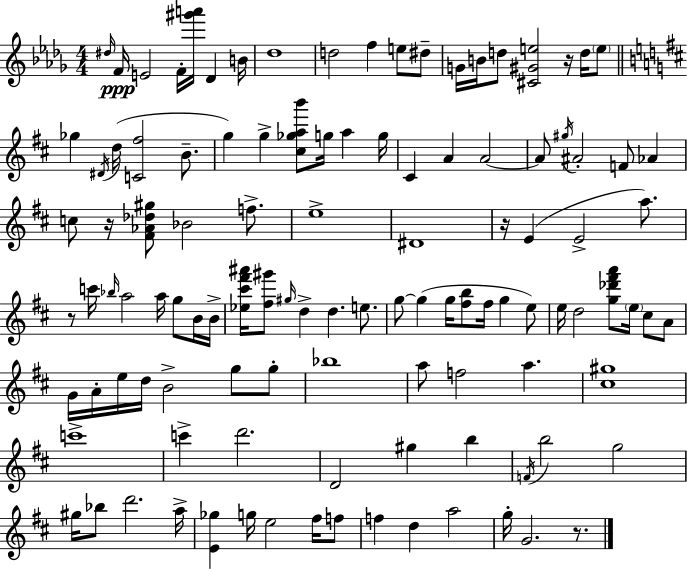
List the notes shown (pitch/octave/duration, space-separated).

{D#5/s} F4/s E4/h F4/s [G#6,A6]/s Db4/q B4/s Db5/w D5/h F5/q E5/e D#5/e G4/s B4/s D5/e [C#4,G#4,E5]/h R/s D5/s E5/e Gb5/q {D#4/s} D5/s [C4,F#5]/h B4/e. G5/q G5/q [C#5,Gb5,A5,B6]/e G5/s A5/q G5/s C#4/q A4/q A4/h A4/e {G#5/s} A#4/h F4/e Ab4/q C5/e R/s [F#4,Ab4,Db5,G#5]/e Bb4/h F5/e. E5/w D#4/w R/s E4/q E4/h A5/e. R/e C6/s {Bb5/s} A5/h A5/s G5/e B4/s B4/s [Eb5,C#6,F#6,A#6]/s [F#5,G#6]/e {G#5/s} D5/q D5/q. E5/e. G5/e G5/q G5/s [F#5,B5]/e F#5/s G5/q E5/e E5/s D5/h [G5,Db6,F#6,A6]/e E5/s C#5/e A4/e G4/s A4/s E5/s D5/s B4/h G5/e G5/e Bb5/w A5/e F5/h A5/q. [C#5,G#5]/w C6/w C6/q D6/h. D4/h G#5/q B5/q {F4/s} B5/h G5/h G#5/s Bb5/e D6/h. A5/s [E4,Gb5]/q G5/s E5/h F#5/s F5/e F5/q D5/q A5/h G5/s G4/h. R/e.